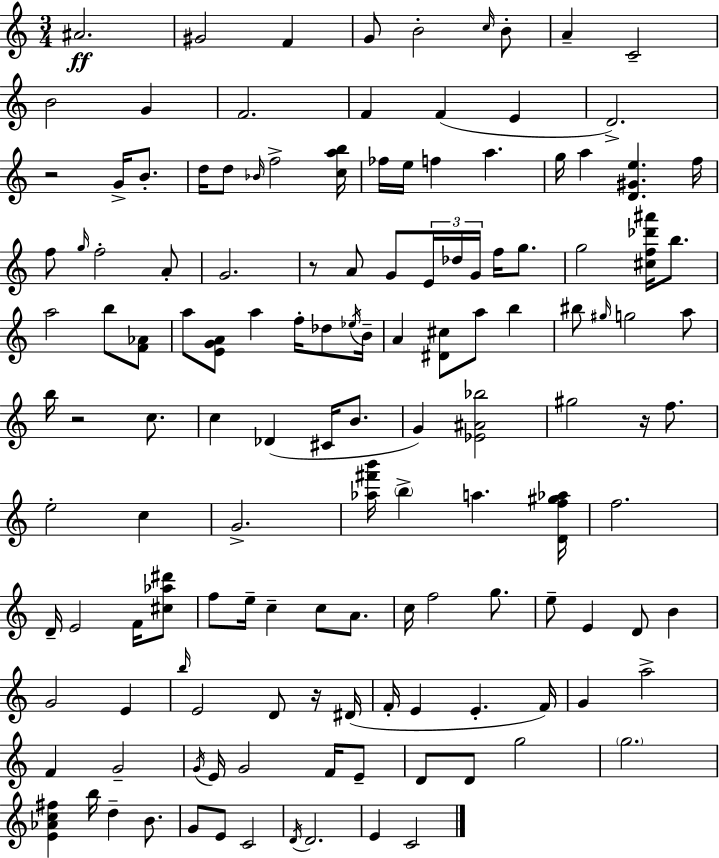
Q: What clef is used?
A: treble